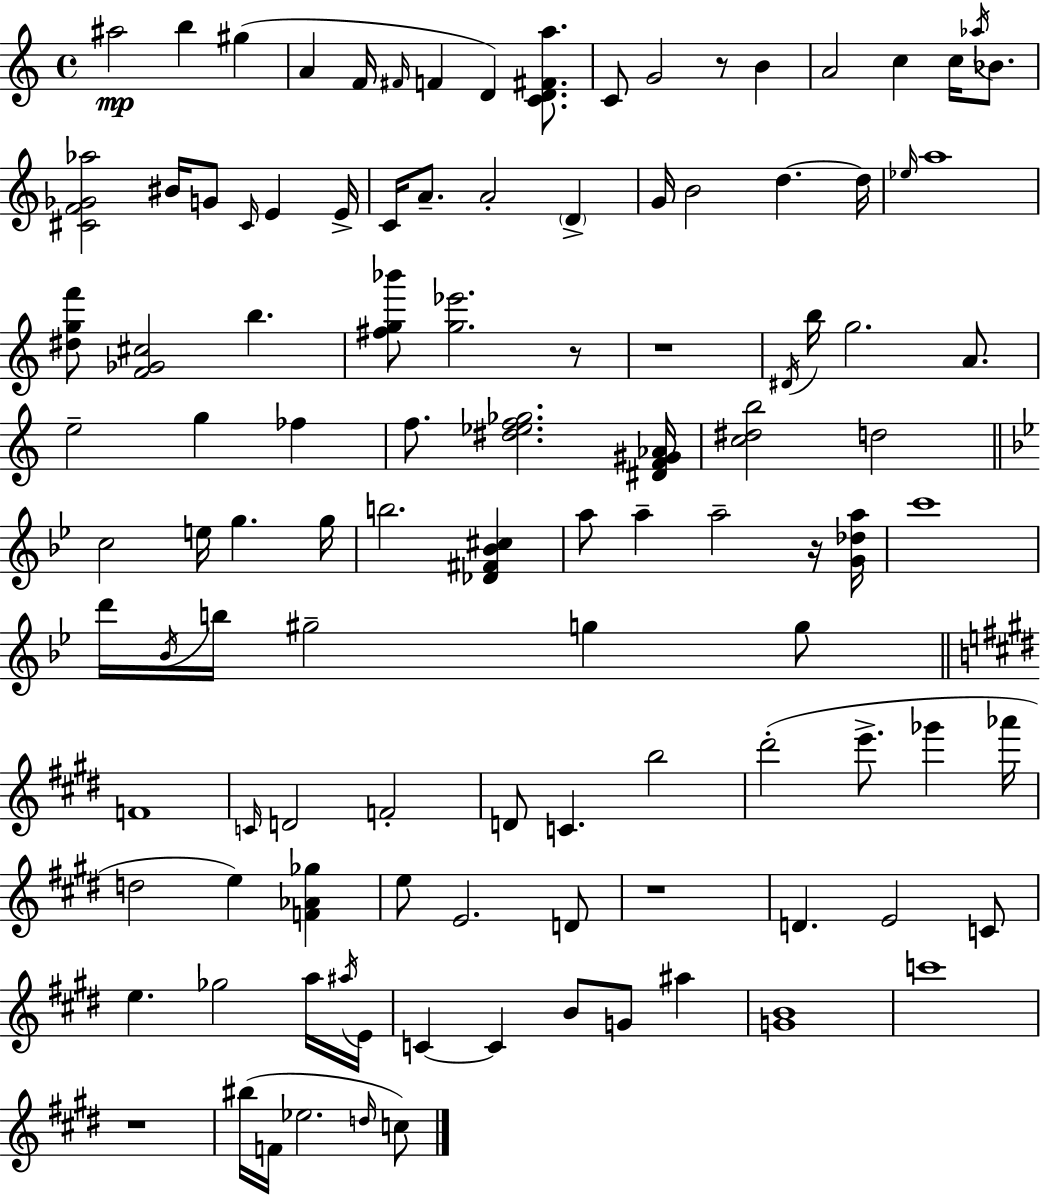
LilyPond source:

{
  \clef treble
  \time 4/4
  \defaultTimeSignature
  \key a \minor
  ais''2\mp b''4 gis''4( | a'4 f'16 \grace { fis'16 } f'4 d'4) <c' d' fis' a''>8. | c'8 g'2 r8 b'4 | a'2 c''4 c''16 \acciaccatura { aes''16 } bes'8. | \break <cis' f' ges' aes''>2 bis'16 g'8 \grace { cis'16 } e'4 e'16-> | c'16 a'8.-- a'2-. \parenthesize d'4-> | g'16 b'2 d''4.~ d''16 | \grace { ees''16 } a''1 | \break <dis'' g'' f'''>8 <f' ges' cis''>2 b''4. | <fis'' g'' bes'''>8 <g'' ees'''>2. r8 | r1 | \acciaccatura { dis'16 } b''16 g''2. a'8. | \break e''2-- g''4 fes''4 | f''8. <dis'' ees'' f'' ges''>2. <dis' f' gis' aes'>16 | <c'' dis'' b''>2 d''2 | \bar "||" \break \key g \minor c''2 e''16 g''4. g''16 | b''2. <des' fis' bes' cis''>4 | a''8 a''4-- a''2-- r16 <g' des'' a''>16 | c'''1 | \break d'''16 \acciaccatura { bes'16 } b''16 gis''2-- g''4 g''8 | \bar "||" \break \key e \major f'1 | \grace { c'16 } d'2 f'2-. | d'8 c'4. b''2 | dis'''2-.( e'''8.-> ges'''4 aes'''16 | \break d''2 e''4) <f' aes' ges''>4 | e''8 e'2. d'8 | r1 | d'4. e'2 c'8 | \break e''4. ges''2 a''16 \acciaccatura { ais''16 } e'16 | c'4~ c'4 b'8 g'8 ais''4 | <g' b'>1 | c'''1 | \break r1 | bis''16( f'16 ees''2. \grace { d''16 } c''8) | \bar "|."
}